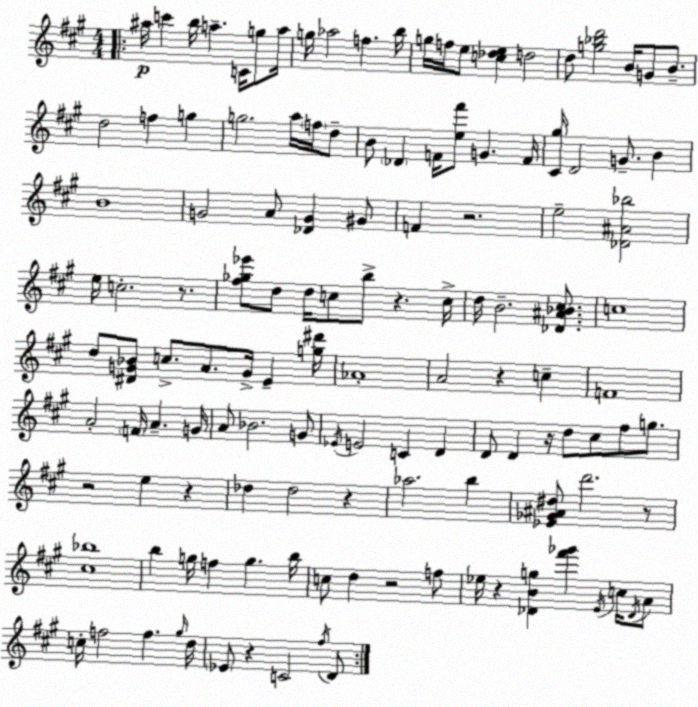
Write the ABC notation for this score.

X:1
T:
M:4/4
L:1/8
K:A
|: !p!^a/2 =c'2 b/2 !tenuto!=a3 =C/2 =g =a/2 | =g/2 _a4 =f3 b/2 | =g/2 =f/2 e [=c_de]2 =d4 | d [=g_bd']4 =B/2 =G !tenuto!=B3/2 |
d4 =f2 =g2 | =g6 a/2 =f/2 !tenuto!d | B _D2 =F/2 [e^f'] =G3 =F/2 | [Cg]/2 D4 !tenuto!=G3/2 B2 |
B8 | =G4 A [_D=G]2 ^G | =F2 z6 | !tenuto!e4 [_D^A_b]4 |
e/2 .=c6 z3/2 | [f_g_e'] d d/2 =c !accent!b z3 !accent!=c/2 | d/2 !tenuto!B6 [_D^A_Bc]3/2 | =c8 |
d [^D=G_B] !accent!=c3/2 A3/2 !accent!=G/2 !tenuto!E2 [=g^d']/2 | ._A8 | A4 z2 !tenuto!=c2 | =F8 |
.A4 =F/2 !tenuto!A3 =G/2 | A _B6 =G | {/_E/2} =E4 =C2 D2 | D D2 z/2 d c f =g3/2 |
z4 e2 z2 | _d2 _d4 z2 | _a6 b2 | [_E_G^A^d] =d'6 z |
[c_b]8 | b2 =g/2 =f2 =g3 b/2 | =c d2 z4 =f | _e/2 z2 [_DB=g]2 [f'_g']2 {/=E/2} =c/2 {/_D/2} A |
.=c/2 =f4 =f3 {g/2} d/2 | _E z2 =C4 {/f/2} D :|